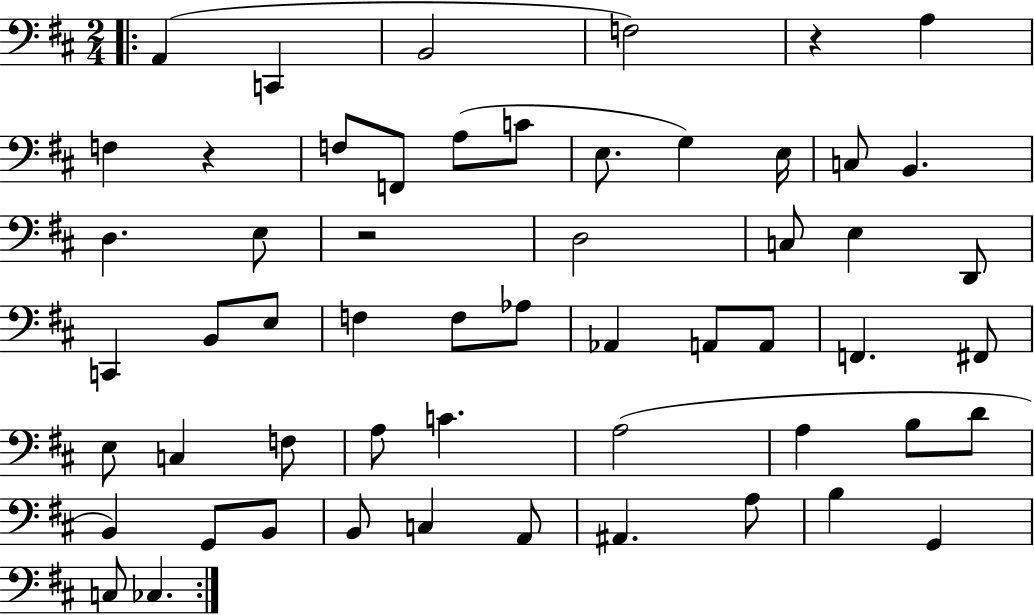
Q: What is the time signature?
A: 2/4